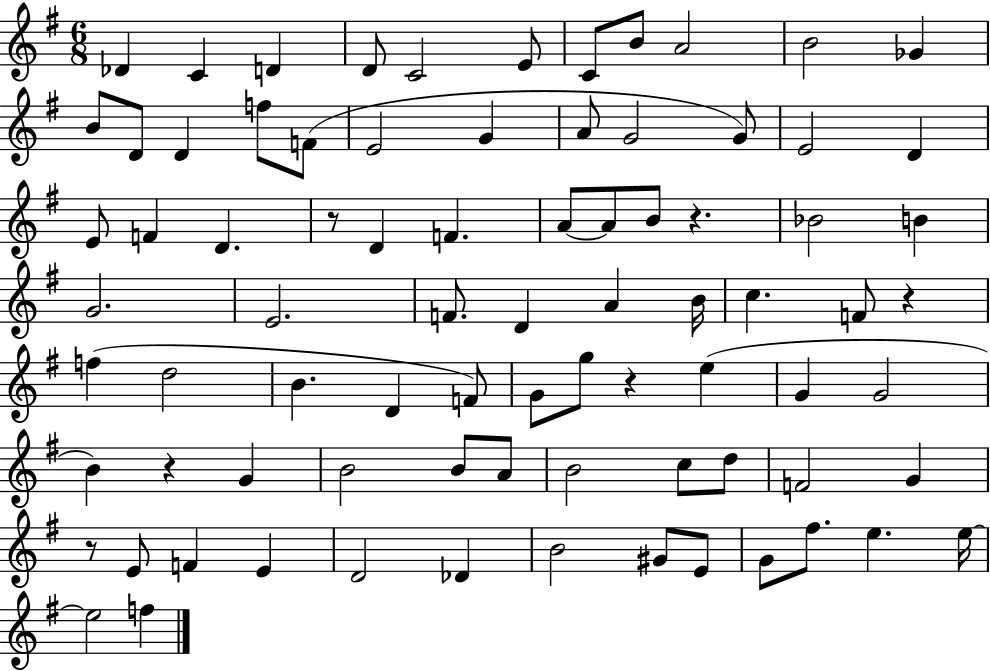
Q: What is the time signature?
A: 6/8